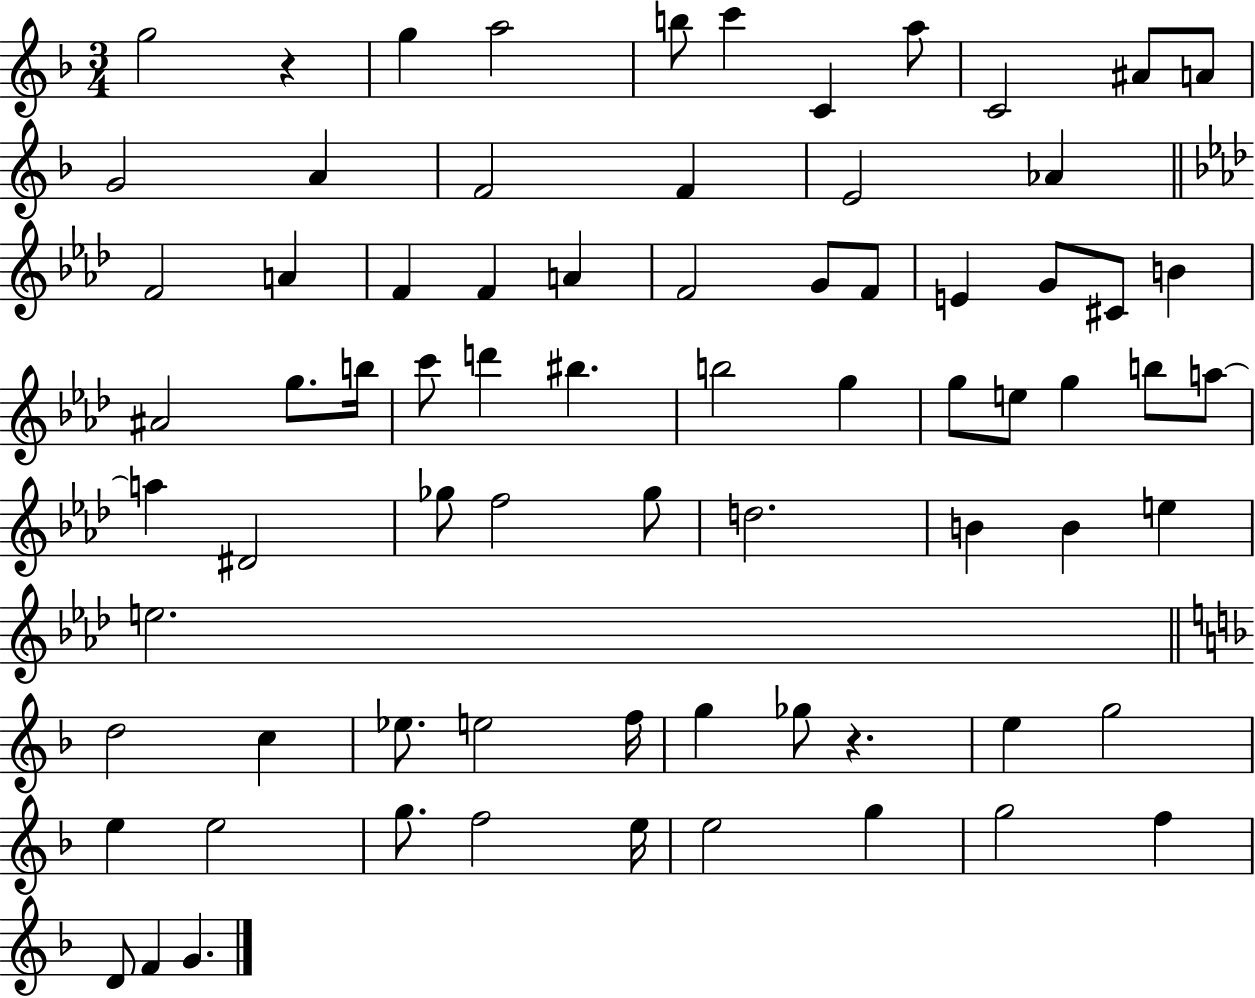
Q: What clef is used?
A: treble